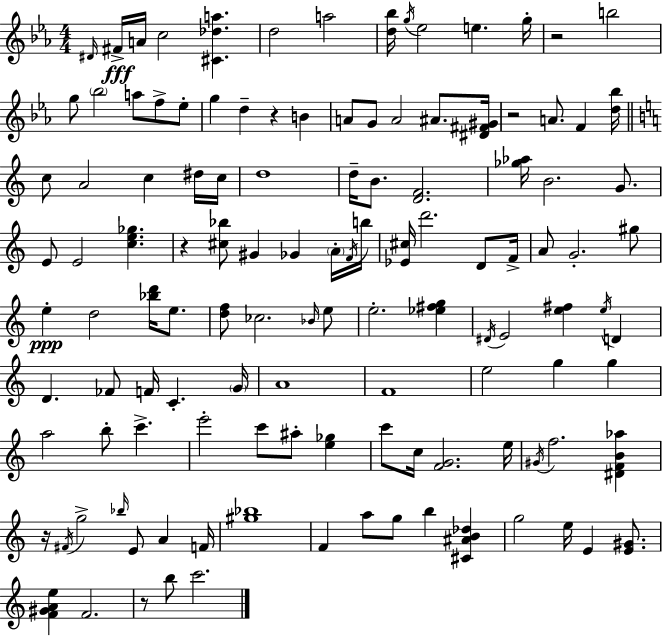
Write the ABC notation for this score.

X:1
T:
M:4/4
L:1/8
K:Cm
{^D/2} !fff!!accent!^F/2 =A/2 c4 [^C_d=a]3 | d4 =a4 | [db]/2 {/g/2} e4 =e3 .g/2 | z4 =b4 |
g b4 =a !accent!f .e | g2 !tenuto!d2 z2 =B2 | =A G =A4 ^A3/2 [^D^F^G]/2 | z4 =A3/2 F2 [db]/2 ||
K:C
c A4 c2 ^d/2 c/2 | d8 | !tenuto!d/2 B3/2 [DF]6 | [_g_a]/2 B6 =G3/2 |
E E4 [ce_g]3 | z2 [^c_b] ^G2 _G2 .A/2 {/F/2} =b/2 | [_E^c]/2 d'6 D !accent!F/2 | A .G6 ^g |
!ppp!.e2 d4 [_bd']/2 e3/2 | [df] _c6 {_B/2} e | .e6 [_e^fg]2 | {/^D/2} E4 [e^f]2 {/e/2} =D2 |
D3 _F =F/2 .C3 G/2 | A8 | F8 | e4 g2 g2 |
a4 .b !accent!c'3 | .e'4 c' .^a [e_g]2 | c' c/2 [FG]6 e/2 | {/^G/2} f6 [^DFB_a]2 |
z/2 {/^F/2} !accent!g4 {_b/2} E A2 =F/2 | [^g_b]8 | F2 a g b2 [^C^AB_d]2 | g4 e/2 E2 [E^G]3/2 |
[F^GAe]2 F6 | z b c'6 |]